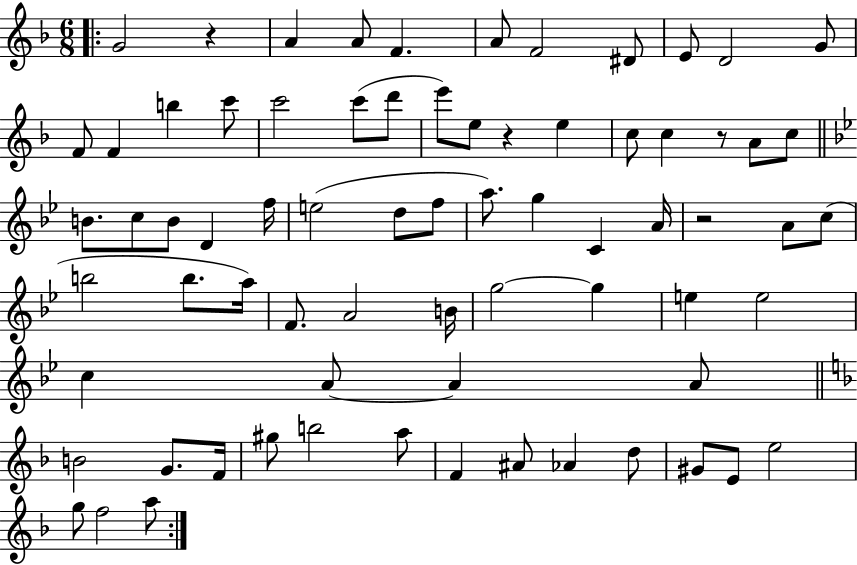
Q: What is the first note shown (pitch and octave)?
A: G4